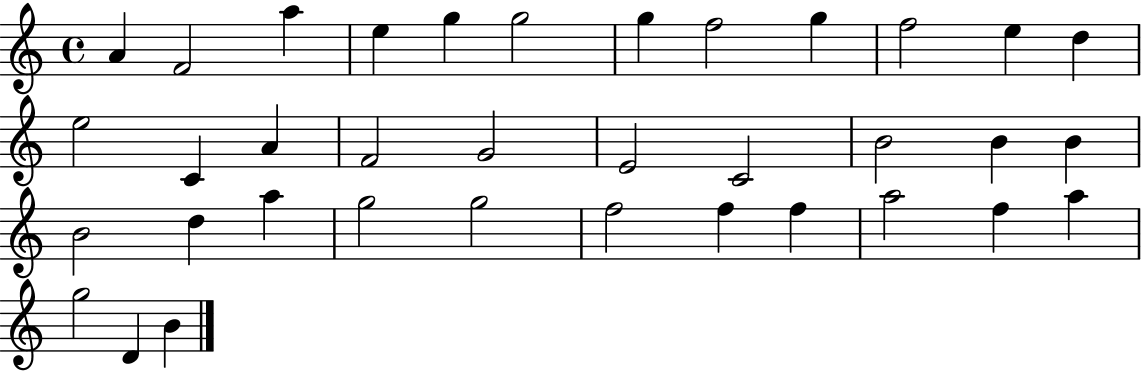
A4/q F4/h A5/q E5/q G5/q G5/h G5/q F5/h G5/q F5/h E5/q D5/q E5/h C4/q A4/q F4/h G4/h E4/h C4/h B4/h B4/q B4/q B4/h D5/q A5/q G5/h G5/h F5/h F5/q F5/q A5/h F5/q A5/q G5/h D4/q B4/q